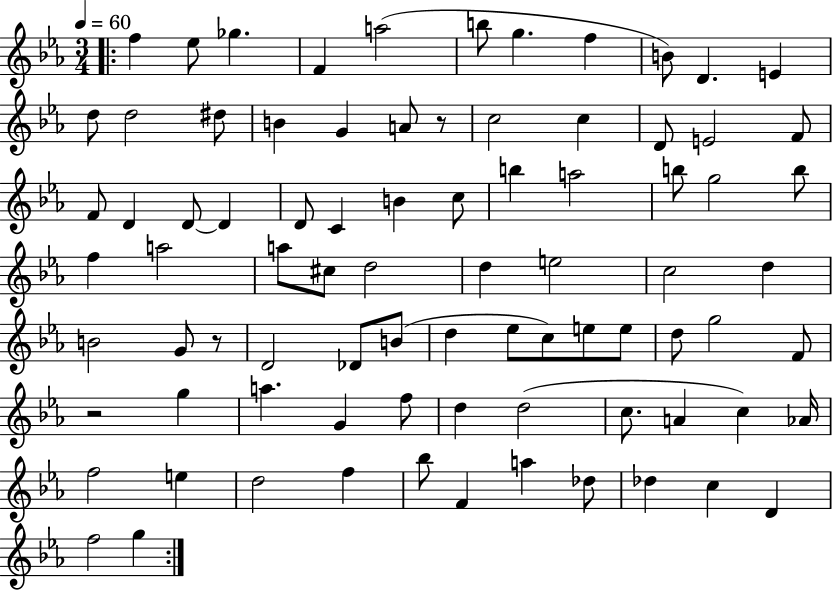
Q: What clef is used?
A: treble